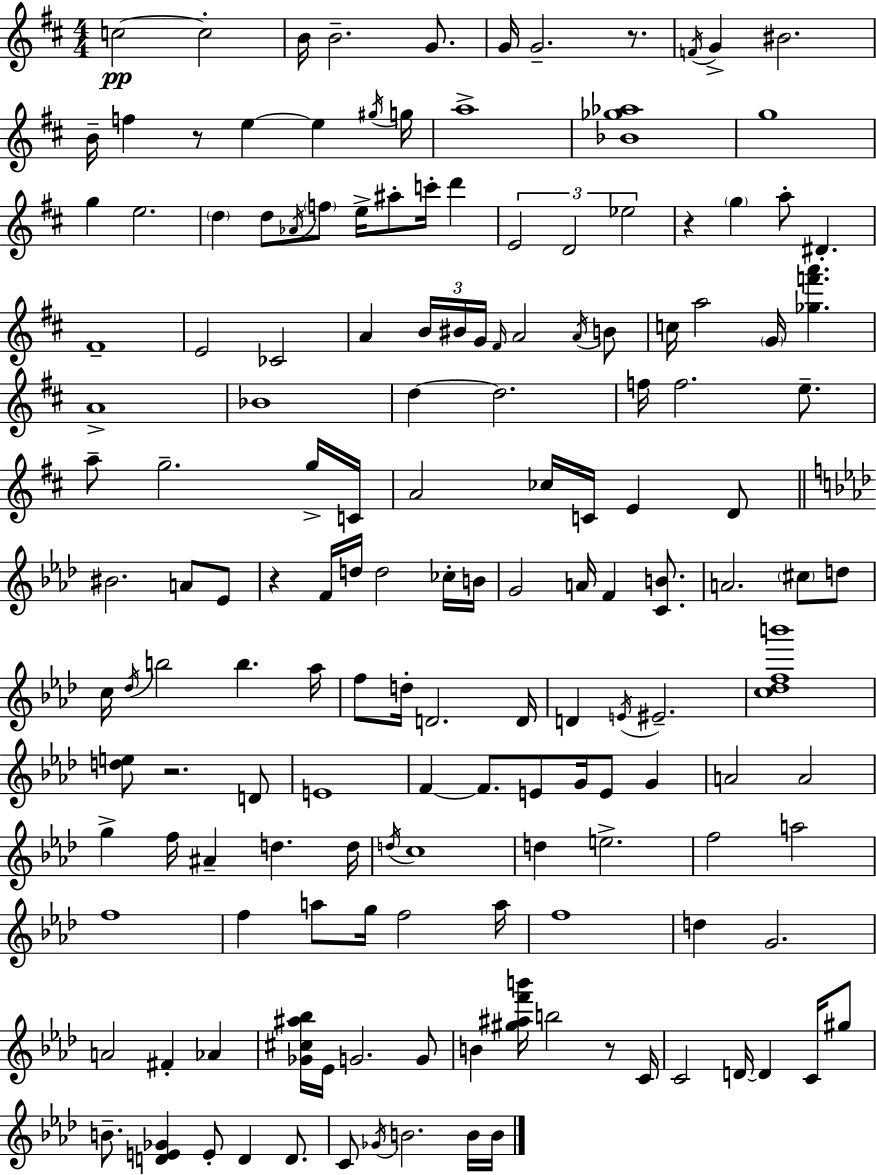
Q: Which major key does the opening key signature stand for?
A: D major